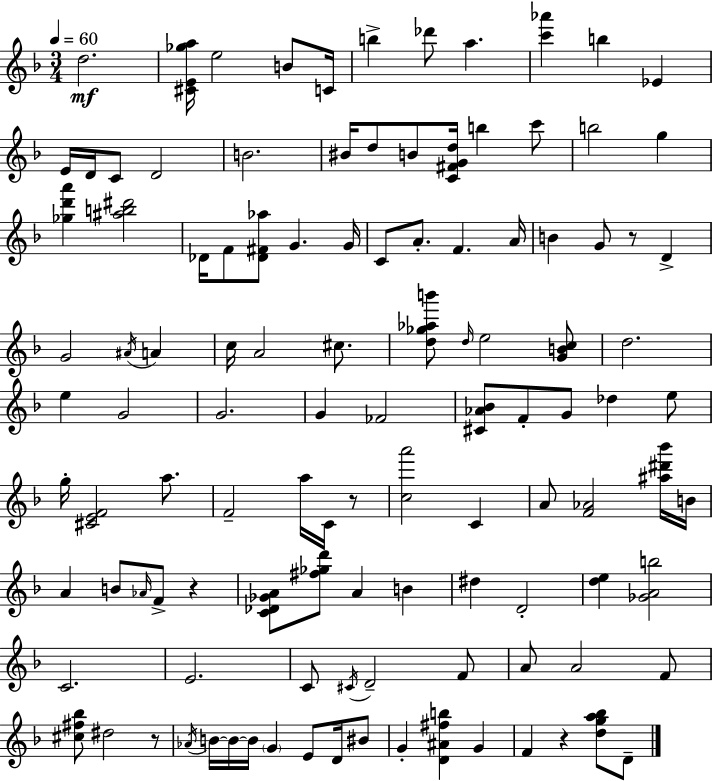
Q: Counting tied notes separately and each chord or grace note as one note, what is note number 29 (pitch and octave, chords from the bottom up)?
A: [Db4,F#4,Ab5]